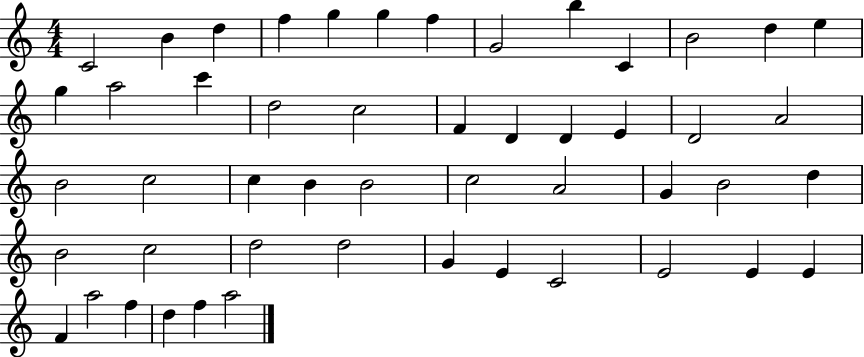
X:1
T:
M:4/4
L:1/8
K:C
C4 B2 d2 | f2 g2 g2 f2 | G4 b2 C2 | B4 d2 e2 |
g2 a4 c'2 | d4 c4 | F2 D2 D2 E2 | D4 A4 |
B4 c4 | c2 B2 B4 | c4 A4 | G2 B4 d2 |
B4 c4 | d4 d4 | G2 E2 C4 | E4 E2 E2 |
F2 a4 f2 | d2 f2 a4 |]